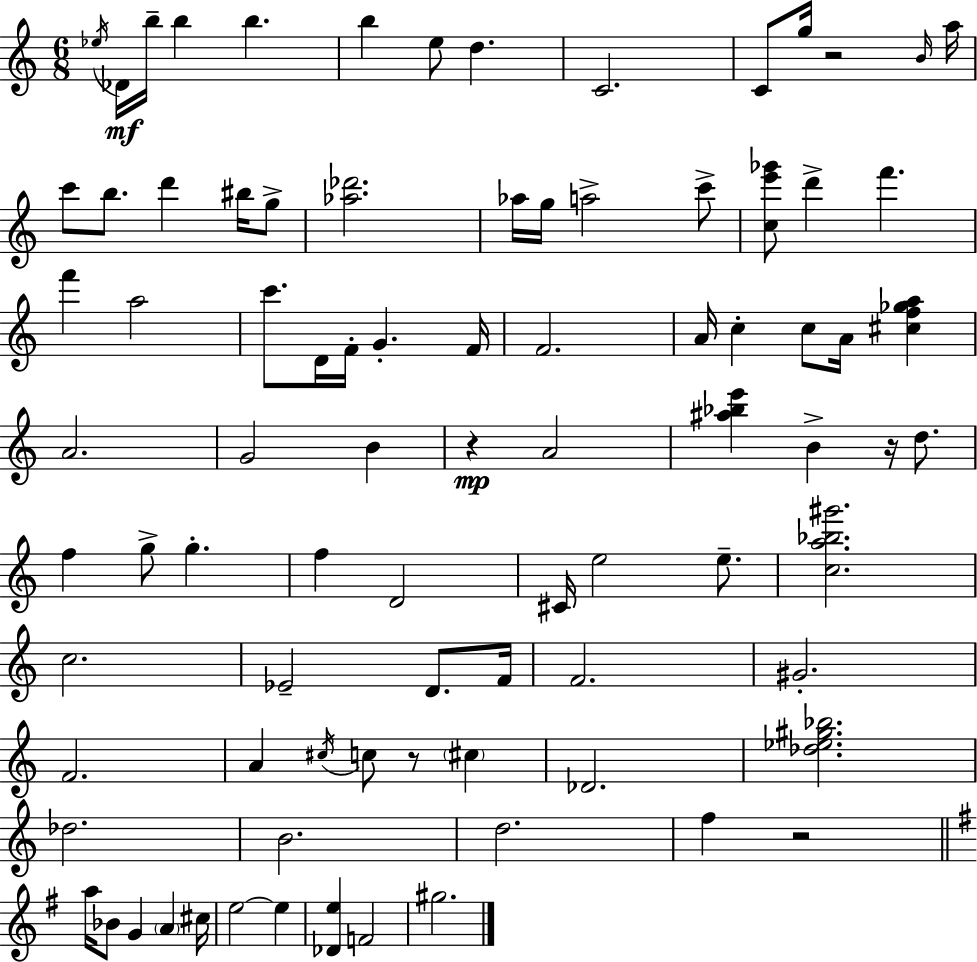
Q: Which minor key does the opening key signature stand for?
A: A minor